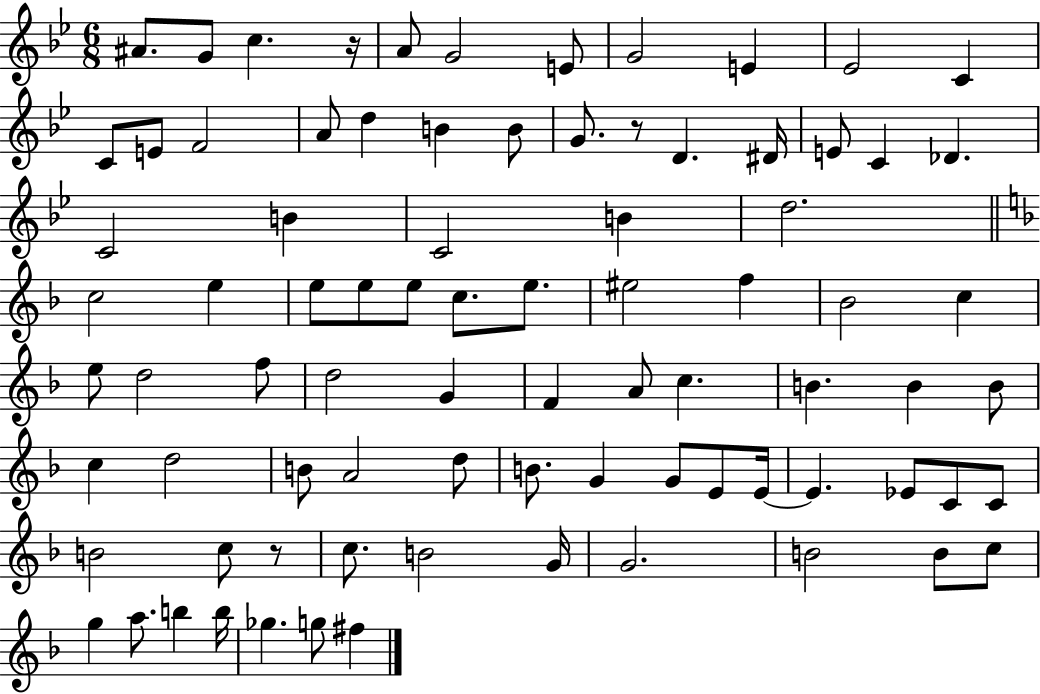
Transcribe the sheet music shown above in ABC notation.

X:1
T:
M:6/8
L:1/8
K:Bb
^A3/2 G c3 z/2 | A G4 =E | G4 =E2 | E4 C2 |
C =E F4 | A d2 =B2 =B | G3/2 z D3 ^D/2 | =E C2 _D3 |
C4 =B2 | C4 =B2 | d6 ||
K:Dm
c4 e2 | e e e c3/2 e3/2 | ^e4 f2 | B4 c2 |
e d4 f | d4 G2 | F2 A c3 | =B3 =B2 =B |
c2 d4 | =B A4 d | =B3/2 G2 G E E/2- | E3 _E C C |
=B4 c z | c3/2 =B4 G/2 | G6 | =B4 =B c |
g2 a3/2 =b2 =b/2 | _g3 =g ^f2 |]